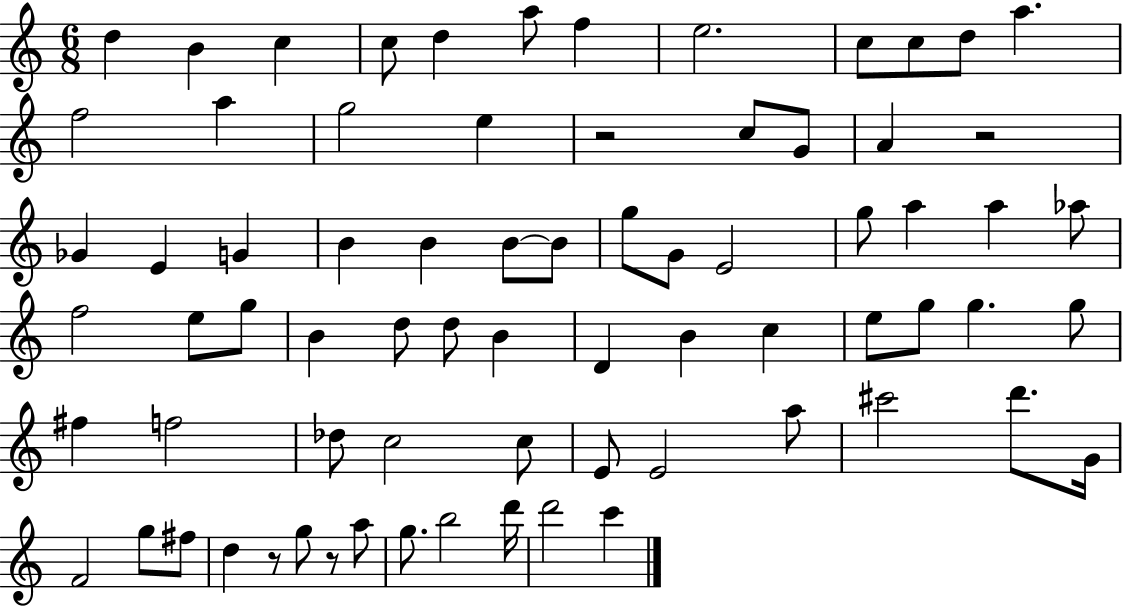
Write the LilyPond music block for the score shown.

{
  \clef treble
  \numericTimeSignature
  \time 6/8
  \key c \major
  d''4 b'4 c''4 | c''8 d''4 a''8 f''4 | e''2. | c''8 c''8 d''8 a''4. | \break f''2 a''4 | g''2 e''4 | r2 c''8 g'8 | a'4 r2 | \break ges'4 e'4 g'4 | b'4 b'4 b'8~ b'8 | g''8 g'8 e'2 | g''8 a''4 a''4 aes''8 | \break f''2 e''8 g''8 | b'4 d''8 d''8 b'4 | d'4 b'4 c''4 | e''8 g''8 g''4. g''8 | \break fis''4 f''2 | des''8 c''2 c''8 | e'8 e'2 a''8 | cis'''2 d'''8. g'16 | \break f'2 g''8 fis''8 | d''4 r8 g''8 r8 a''8 | g''8. b''2 d'''16 | d'''2 c'''4 | \break \bar "|."
}